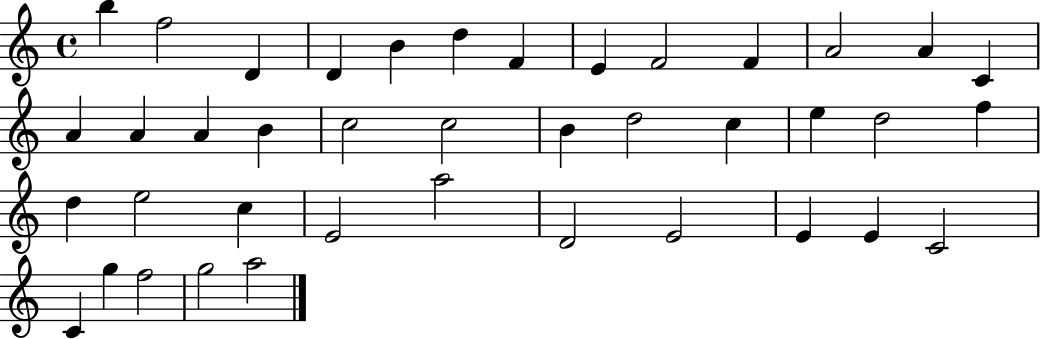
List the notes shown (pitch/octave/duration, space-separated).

B5/q F5/h D4/q D4/q B4/q D5/q F4/q E4/q F4/h F4/q A4/h A4/q C4/q A4/q A4/q A4/q B4/q C5/h C5/h B4/q D5/h C5/q E5/q D5/h F5/q D5/q E5/h C5/q E4/h A5/h D4/h E4/h E4/q E4/q C4/h C4/q G5/q F5/h G5/h A5/h